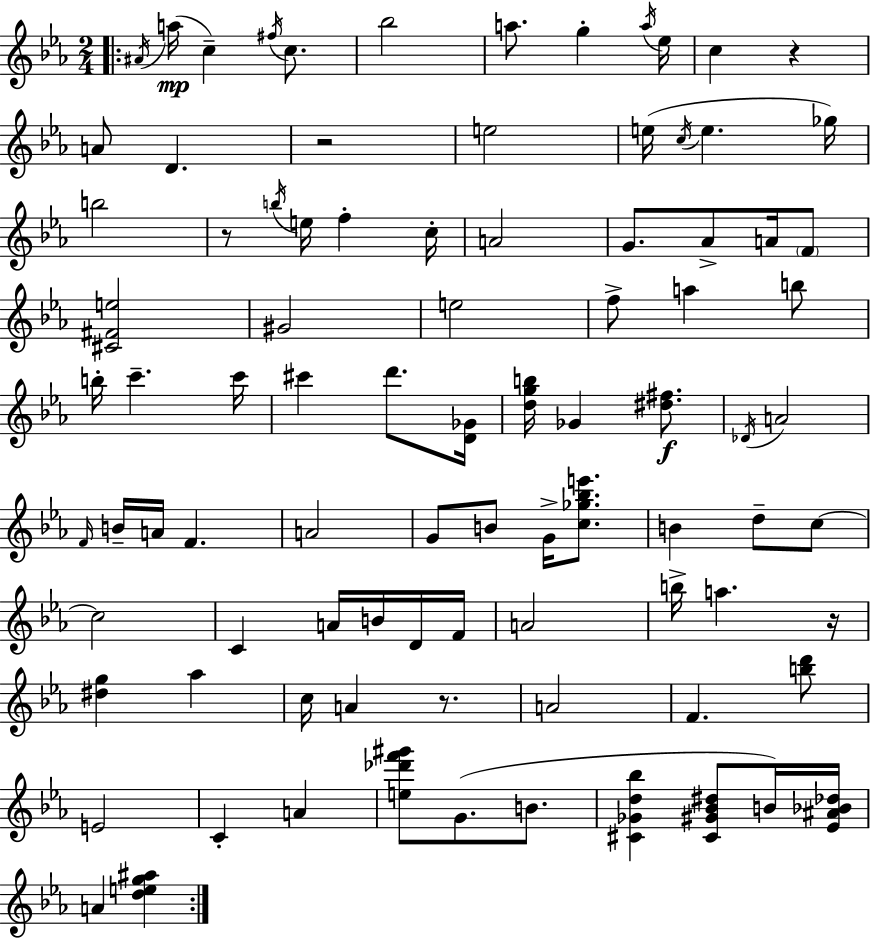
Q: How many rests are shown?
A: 5